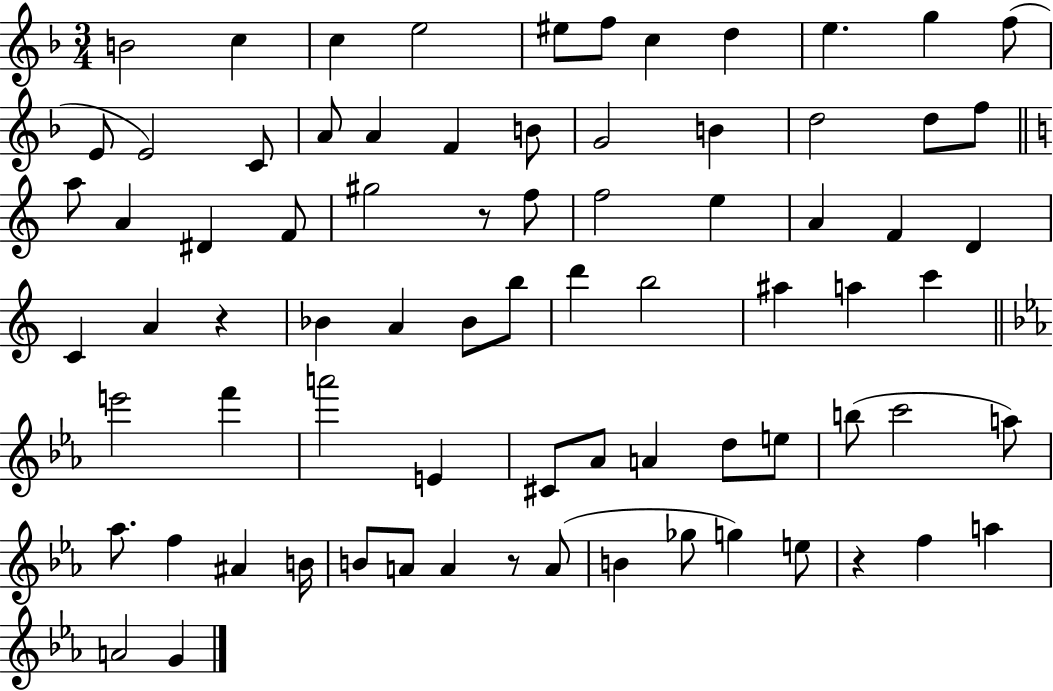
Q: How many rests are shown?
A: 4